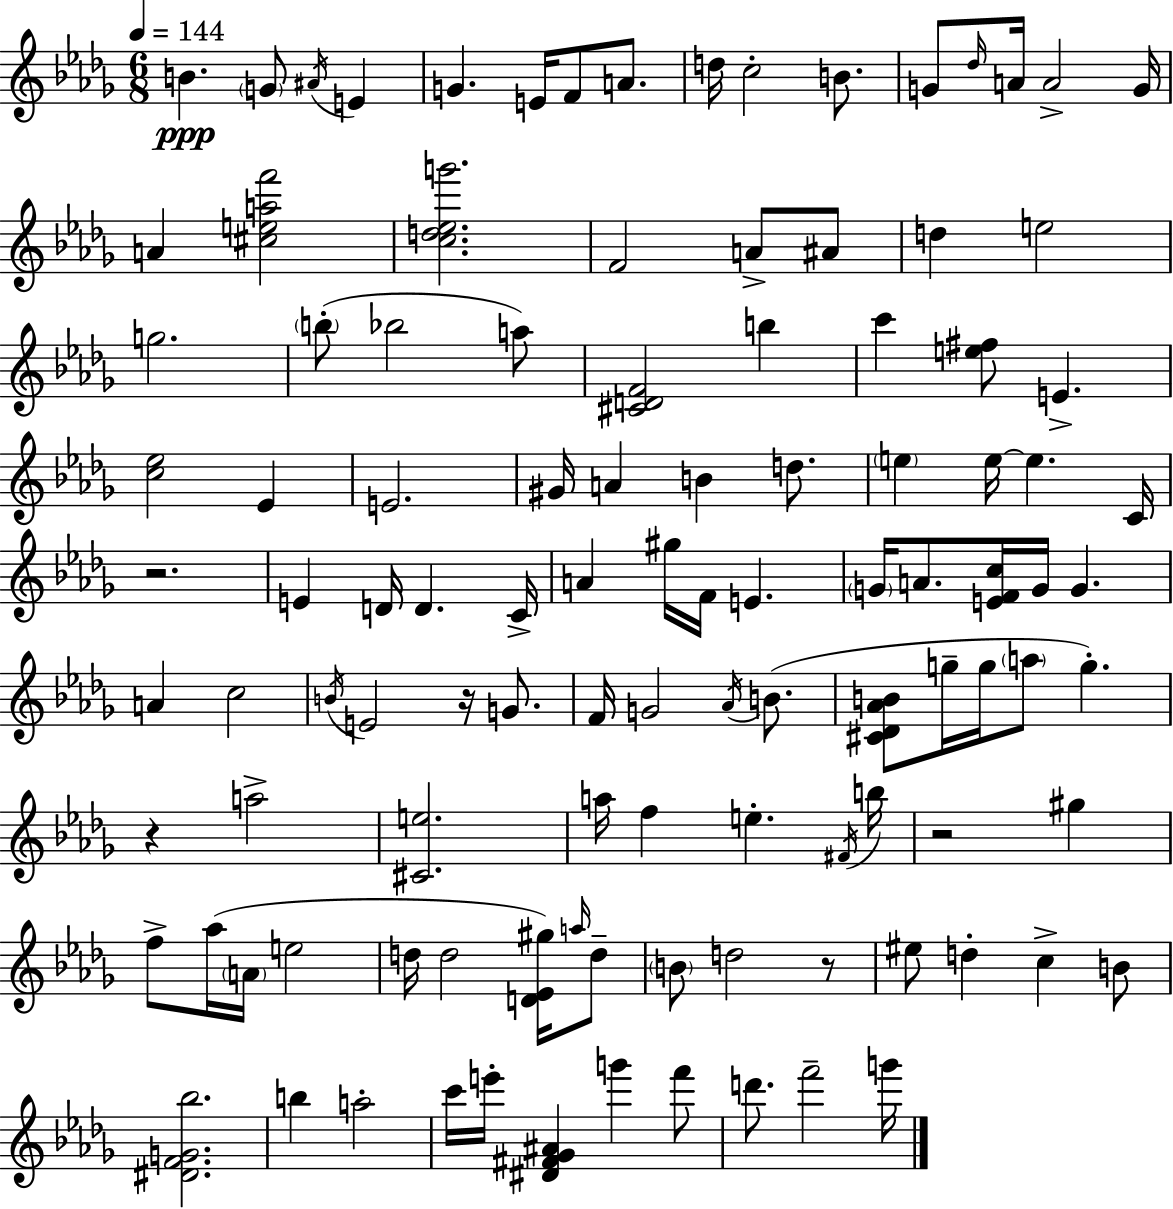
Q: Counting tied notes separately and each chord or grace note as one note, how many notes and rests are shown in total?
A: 110